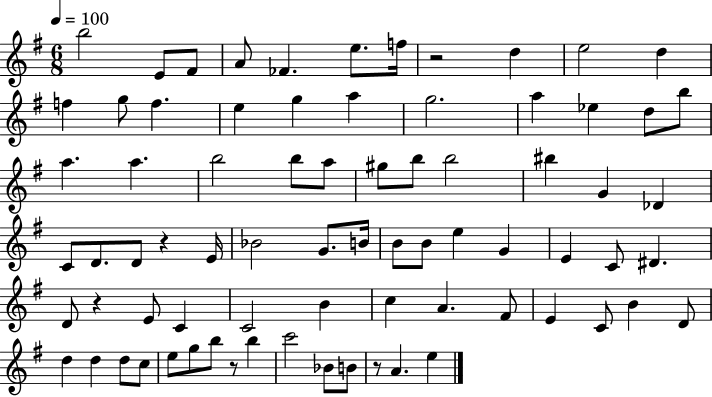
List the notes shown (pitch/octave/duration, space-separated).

B5/h E4/e F#4/e A4/e Fb4/q. E5/e. F5/s R/h D5/q E5/h D5/q F5/q G5/e F5/q. E5/q G5/q A5/q G5/h. A5/q Eb5/q D5/e B5/e A5/q. A5/q. B5/h B5/e A5/e G#5/e B5/e B5/h B#5/q G4/q Db4/q C4/e D4/e. D4/e R/q E4/s Bb4/h G4/e. B4/s B4/e B4/e E5/q G4/q E4/q C4/e D#4/q. D4/e R/q E4/e C4/q C4/h B4/q C5/q A4/q. F#4/e E4/q C4/e B4/q D4/e D5/q D5/q D5/e C5/e E5/e G5/e B5/e R/e B5/q C6/h Bb4/e B4/e R/e A4/q. E5/q